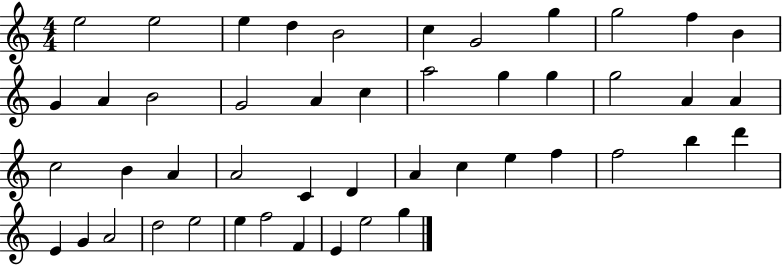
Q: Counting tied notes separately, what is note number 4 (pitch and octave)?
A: D5